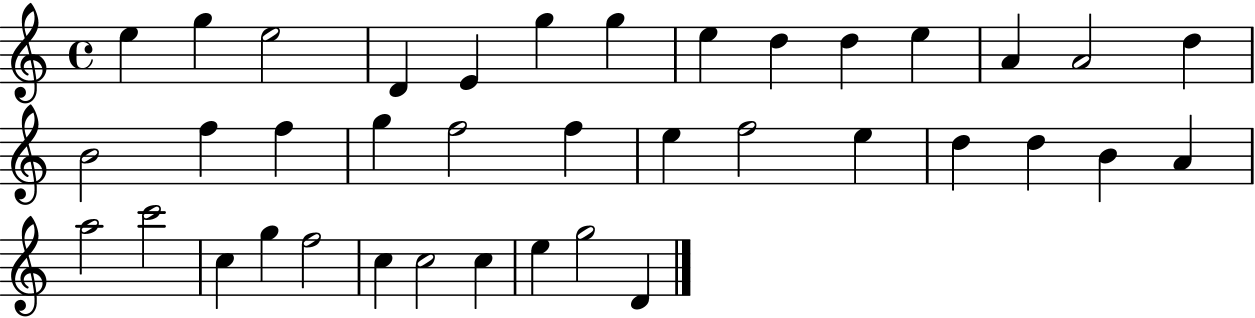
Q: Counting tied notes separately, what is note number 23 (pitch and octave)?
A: E5